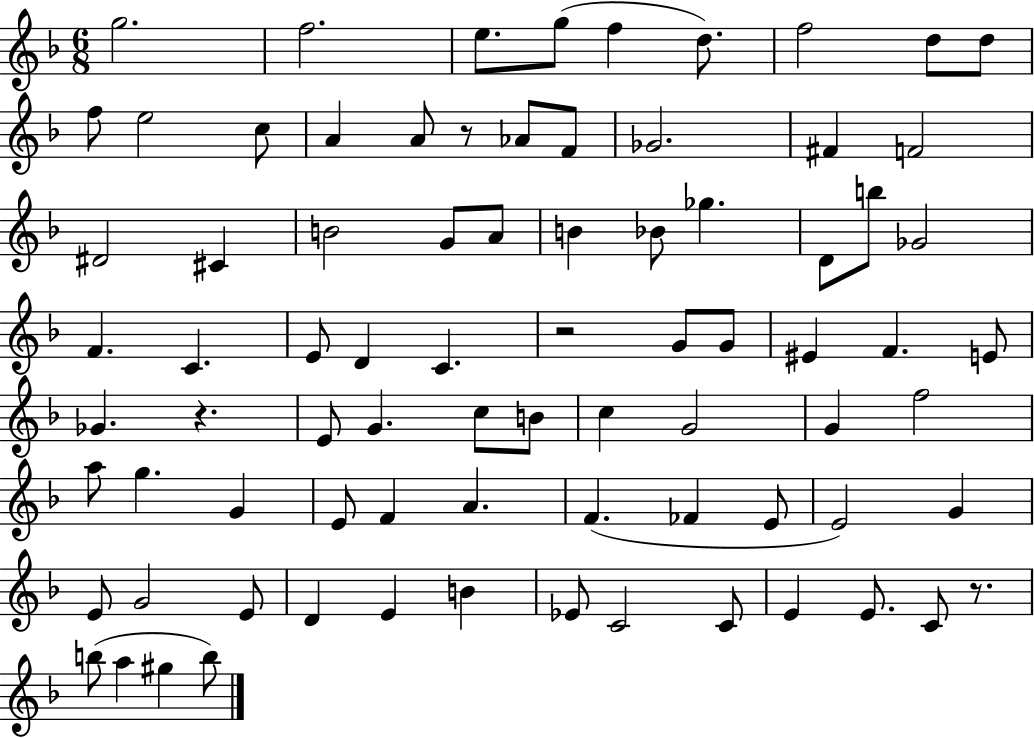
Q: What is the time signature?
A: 6/8